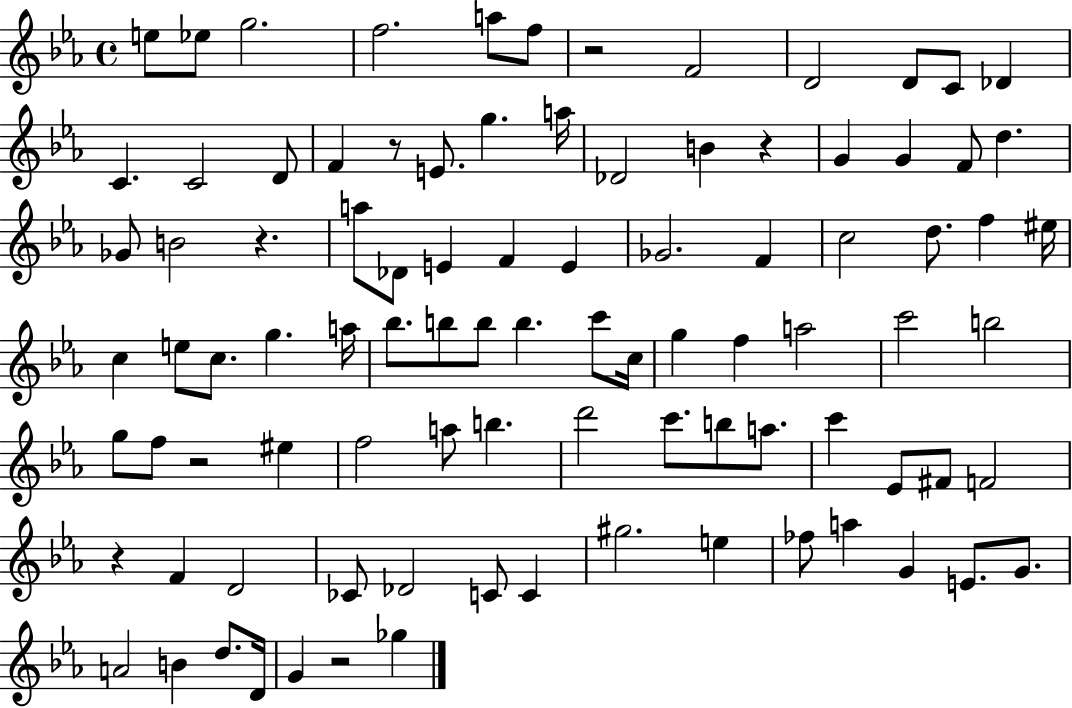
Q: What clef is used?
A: treble